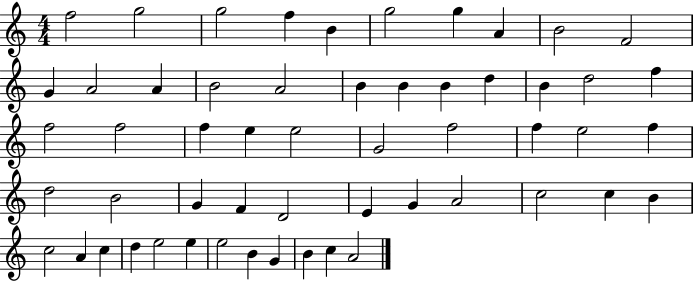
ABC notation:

X:1
T:
M:4/4
L:1/8
K:C
f4 g4 | g4 f2 B2 | g4 g2 A2 | B4 F4 |
G2 A4 A2 | B4 A4 | B2 B2 B2 d2 | B2 d4 f2 |
f4 f4 | f2 e2 e4 | G4 f4 | f2 e4 f2 |
d4 B4 | G2 F2 D4 | E2 G2 A4 | c4 c2 B2 |
c4 A2 c2 | d2 e4 e2 | e4 B2 G2 | B2 c2 A4 |]